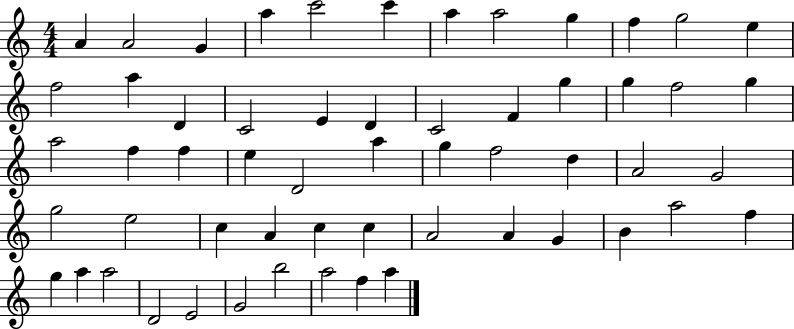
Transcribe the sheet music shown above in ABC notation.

X:1
T:
M:4/4
L:1/8
K:C
A2 A4 G2 | a2 c'4 c'2 | a2 a4 g2 | f2 g4 e2 |
f4 a2 D2 | C4 E2 D2 | C4 F2 g2 | g2 f4 g2 |
a4 f2 f2 | e2 D4 a2 | g2 f4 d2 | A4 G4 |
g4 e4 | c2 A2 c2 c2 | A4 A2 G2 | B2 a4 f2 |
g2 a2 a4 | D4 E4 | G4 b4 | a4 f2 a2 |]